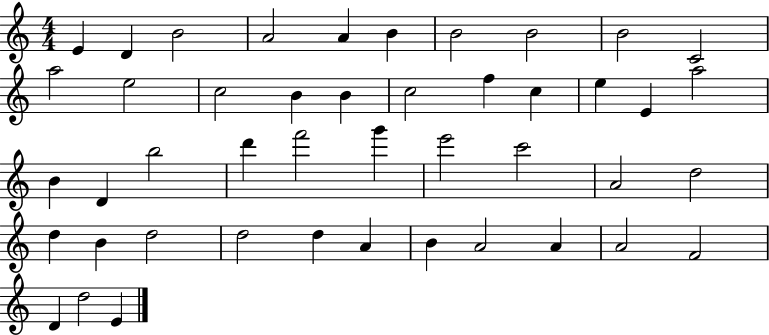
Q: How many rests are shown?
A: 0